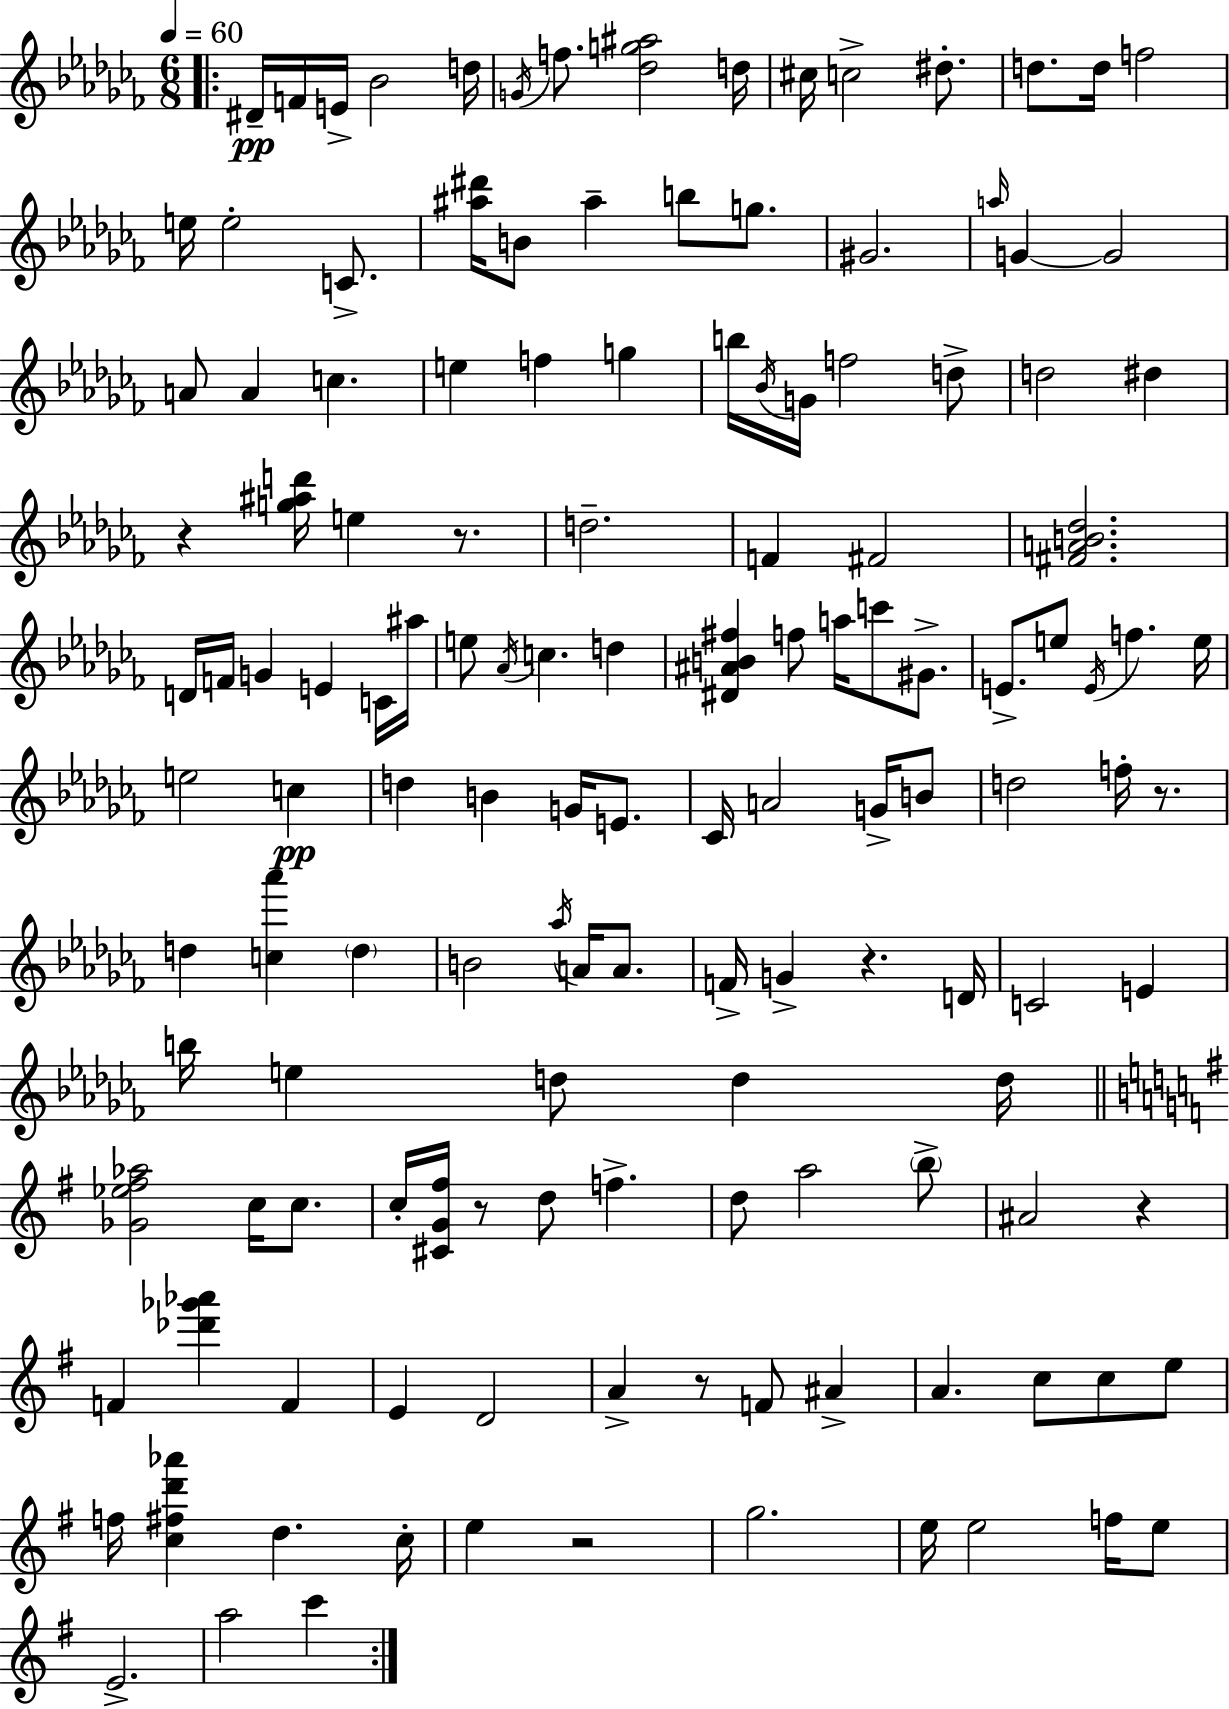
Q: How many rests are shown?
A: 8